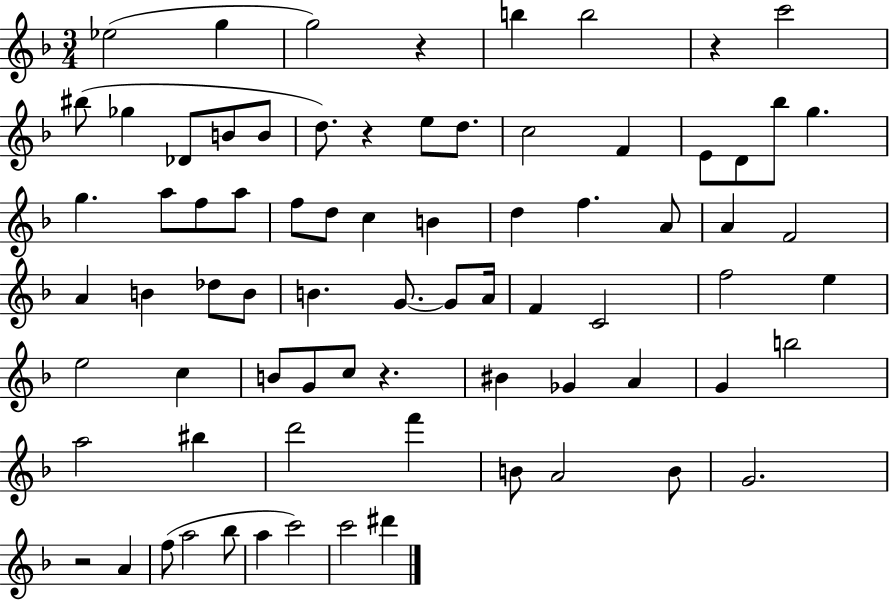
Eb5/h G5/q G5/h R/q B5/q B5/h R/q C6/h B#5/e Gb5/q Db4/e B4/e B4/e D5/e. R/q E5/e D5/e. C5/h F4/q E4/e D4/e Bb5/e G5/q. G5/q. A5/e F5/e A5/e F5/e D5/e C5/q B4/q D5/q F5/q. A4/e A4/q F4/h A4/q B4/q Db5/e B4/e B4/q. G4/e. G4/e A4/s F4/q C4/h F5/h E5/q E5/h C5/q B4/e G4/e C5/e R/q. B#4/q Gb4/q A4/q G4/q B5/h A5/h B#5/q D6/h F6/q B4/e A4/h B4/e G4/h. R/h A4/q F5/e A5/h Bb5/e A5/q C6/h C6/h D#6/q